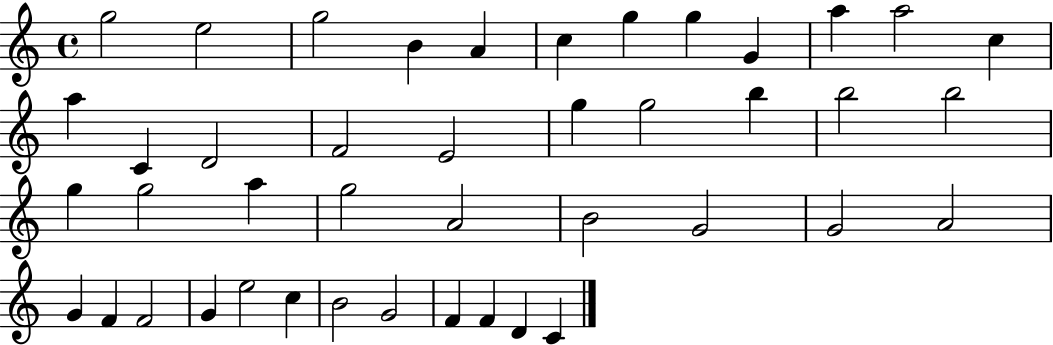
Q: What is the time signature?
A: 4/4